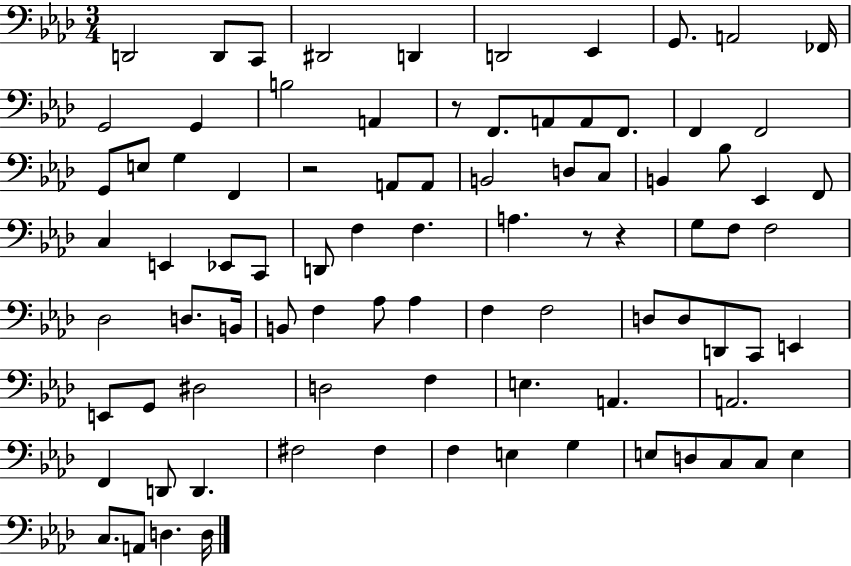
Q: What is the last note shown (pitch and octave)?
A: D3